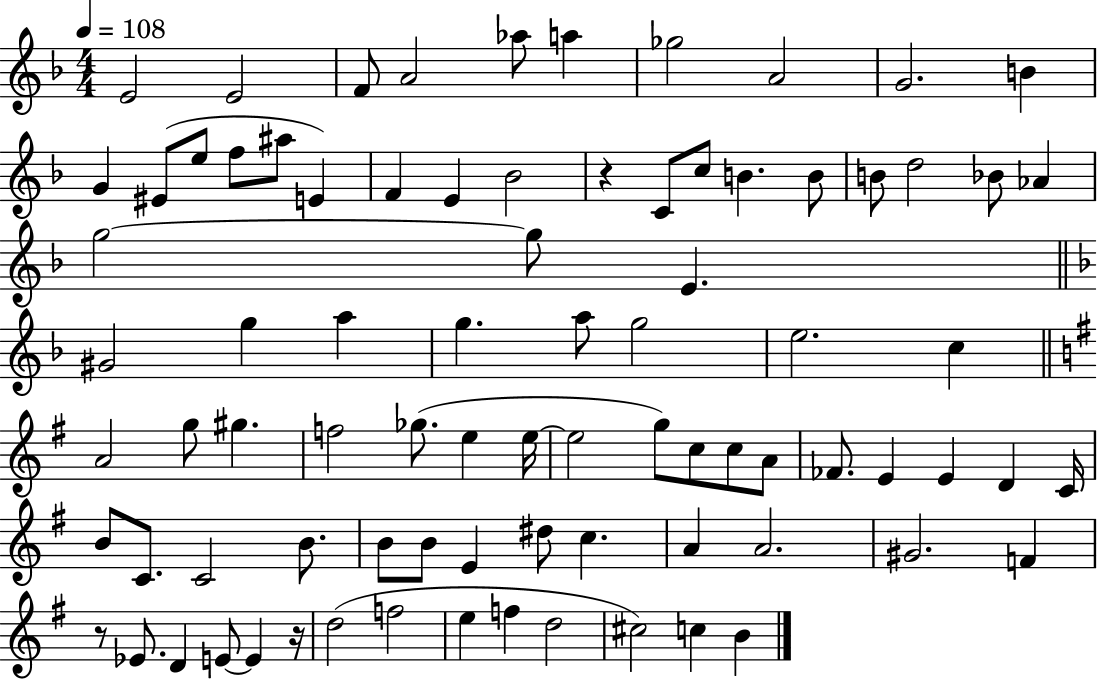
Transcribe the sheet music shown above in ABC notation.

X:1
T:
M:4/4
L:1/8
Q:1/4=108
K:F
E4 E4 | F A4 _a =a2 | _g4 A4 | G6 =B2 |
G2 (^E =e f ^a =E2) | F2 E2 B4 | z2 C c =B3 =B | =B d4 _B _A2 |
g4- g E3 ||
K:Dm
^G4 =g2 a2 | g3 a g4 | e6 c2 ||
K:G
A4 g ^g3 | =f4 (_g3/2 e2 e/2- | e4 g) c c A | _F3/2 E2 E2 D2 C/2 |
B C3/2 C4 B3/2 | B B E2 ^d c3 | A2 A6 | ^G6 =F2 |
z _E3/2 D2 =E- =E2 z/2 | (d4 =f4 | e2 =f2 d4 | ^c4) =c2 B2 |]